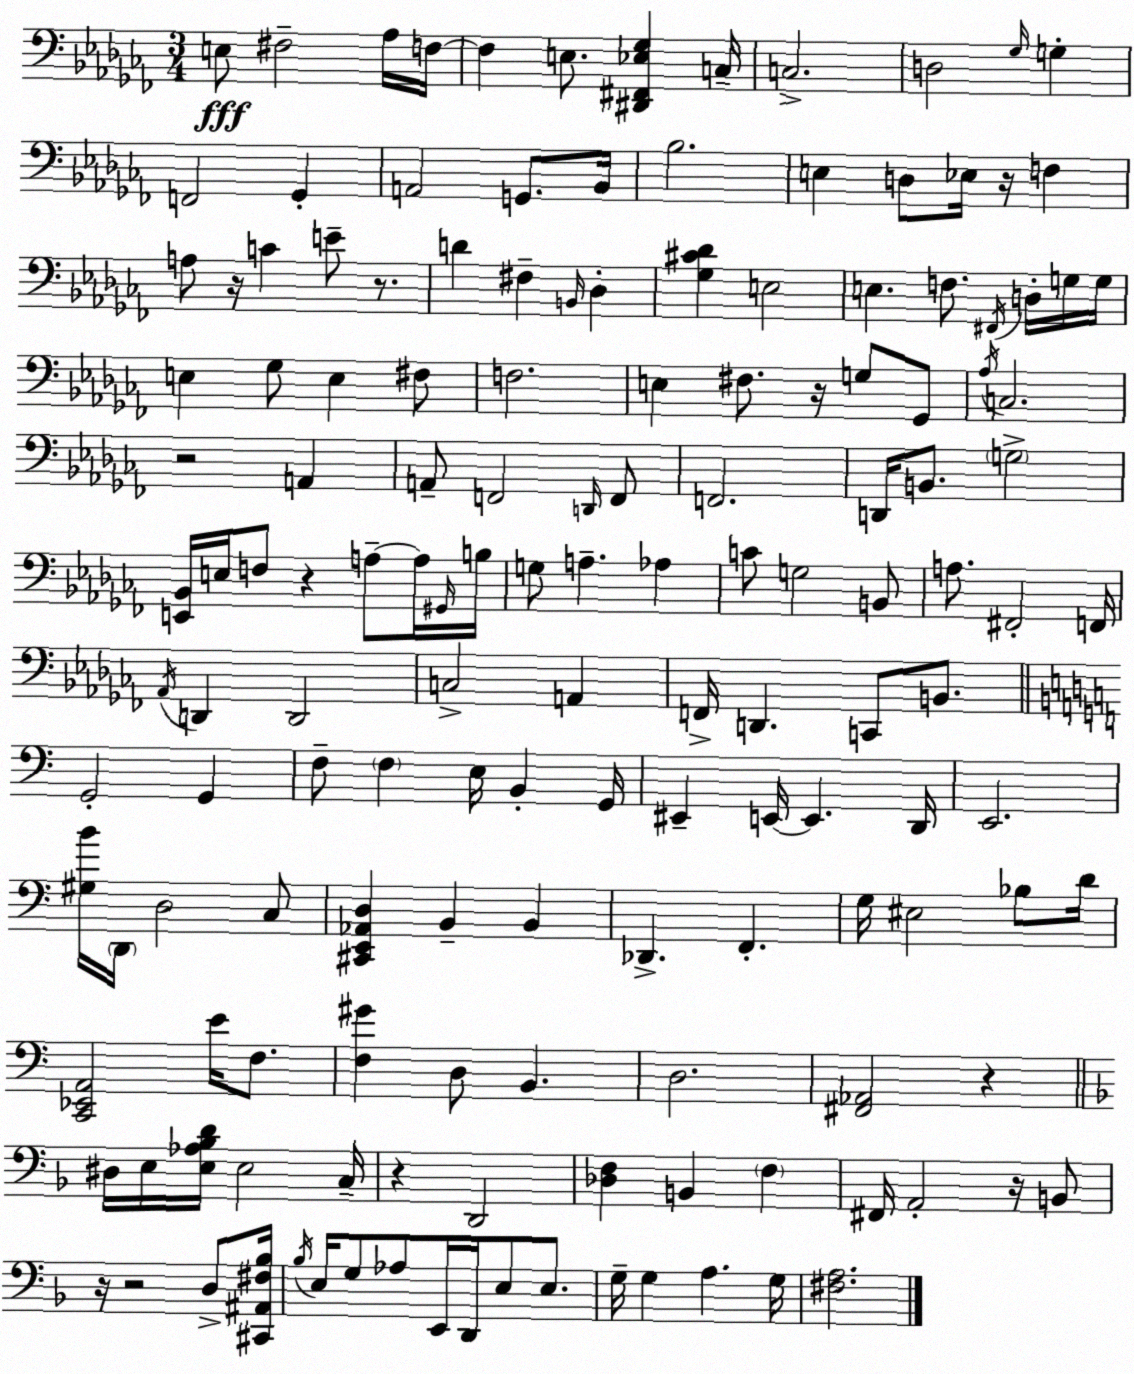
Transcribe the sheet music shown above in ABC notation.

X:1
T:
M:3/4
L:1/8
K:Abm clef=bass
!fff!=E, !tenuto!^F,4 A,/2 =F,/2- | =F,2 =E,3/2 [^D,,^F,,_E,G,]2 !tenuto!=C,/2 | !accent!=C,6 | =D,4 {G,/2} .=G,2 |
=F,,4 .G,,2 | =A,,4 =G,,3/2 B,,/2 | B,6 | =E,2 =D, _E,/2 z/2 =F,2 |
=A, z/2 =C2 !tenuto!=E z3/2 | =D2 !tenuto!^F,2 {=B,,/2} ._D,2 | [G,^CD]2 =E,4 | =E,3 =F,3/2 {/^F,,/2} .=D,/2 =G,/2 =G,/2 |
=E,2 G, =E,2 ^F, | =F,6 | =E,2 ^F,3/2 z/2 =G, _G,, | {/A,/2} =C,6 |
z4 =A,,2 | !tenuto!=A,, =F,,4 {=D,,/2} =F,, | =F,,6 | =D,,/2 =B,,3/2 !accent!=G,4 |
[=E,,B,,]/2 =E,/2 =F, z2 !tenuto!=A,- =A,/2 {^G,,/2} =B,/2 | =G, !tenuto!=A,3 _A,2 | =C =G,4 =B,, | =A,3/2 .^F,,4 =F,,/2 |
{/A,,/2} =D,,2 =D,,4 | !accent!=C,4 =A,,2 | !accent!=F,,/2 =D,,3 =C,, =B,,3/2 ||
K:Am clef=bass
.G,,4 G,,2 | !tenuto!F, F,2 E,/2 .B,,2 G,,/2 | !tenuto!^E,,2 =E,,/2- =E,,3 D,,/2 | E,,6 |
[^G,B]/2 D,,/2 D,4 C, | [^C,,E,,_A,,D,]2 !tenuto!B,,2 B,,2 | !accent!_D,,3 .F,,3 | G,/2 ^E,4 _B, D/2 |
[C,,_E,,A,,]4 =E/2 F,3/2 | [F,^G]2 D, B,,3 | D,6 | [^F,,_A,,]4 z2 ||
K:Dm clef=bass
^D,/2 E,/2 [E,_A,B,=D]/2 E,4 !tenuto!C,/2 | z2 D,,4 | [_D,F,]2 =B,,2 F,2 | ^F,,/2 .A,,4 z/2 =B,, |
z/2 z4 !accent!D, [^C,,^A,,^F,B,]/2 | {/B,/2} E,/2 G, _A, E,,/2 D,,/2 E, E,3/2 | !tenuto!G,/2 G,2 A,3 G,/2 | [^F,A,]6 |]